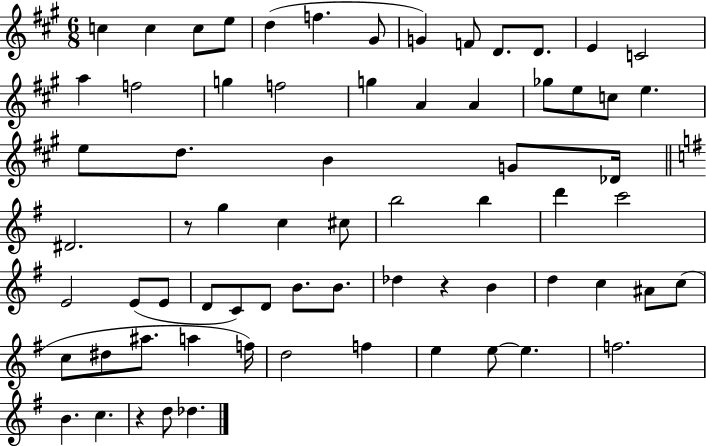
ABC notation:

X:1
T:
M:6/8
L:1/8
K:A
=c2 =c2 =c e | (d2 =f3 G | =G2) =F D3/2 D3/2 | E2 =C4 |
a2 =f4 | =g2 =f4 | =g2 A2 A2 | _g e =c e3 |
e d3/2 B2 =G _D/2 ||
K:Em
^D6 | z g2 c2 ^c | b4 b2 | d'2 c'4 |
E4 (E E | D C) D B3/2 B3/2 | _d2 z2 B2 | d2 c2 ^A (c |
c ^d ^a3/2 =a2 =f/2) | d4 =f2 | e2 e- e3 | =f6 |
B3 c3 | z2 d _d3 |]